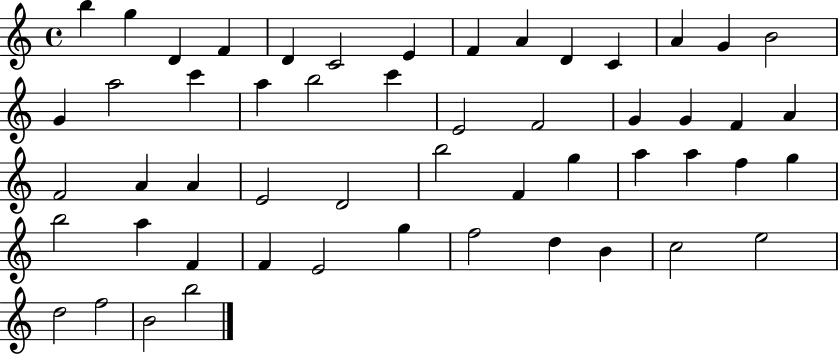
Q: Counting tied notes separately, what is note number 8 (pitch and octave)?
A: F4